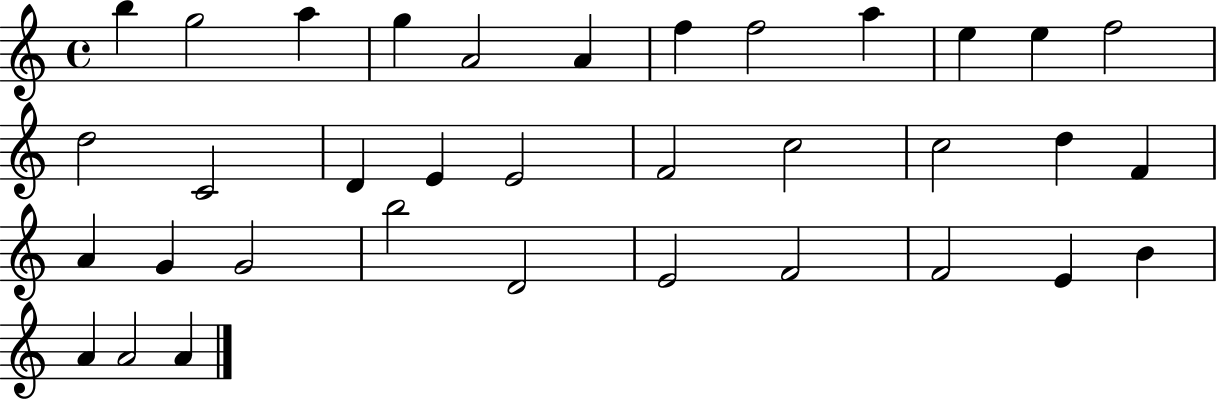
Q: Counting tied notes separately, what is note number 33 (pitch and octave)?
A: A4